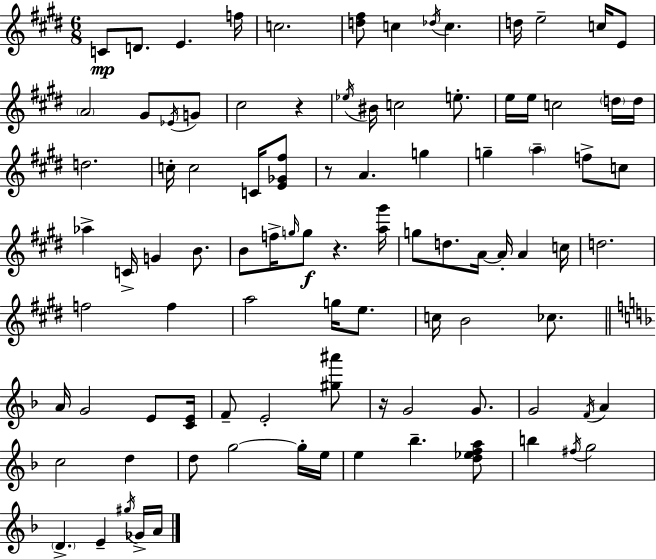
C4/e D4/e. E4/q. F5/s C5/h. [D5,F#5]/e C5/q {Db5/s} C5/q. D5/s E5/h C5/s E4/e A4/h G#4/e {Eb4/s} G4/e C#5/h R/q {Eb5/s} B#4/s C5/h E5/e. E5/s E5/s C5/h D5/s D5/s D5/h. C5/s C5/h C4/s [E4,Gb4,F#5]/e R/e A4/q. G5/q G5/q A5/q F5/e C5/e Ab5/q C4/s G4/q B4/e. B4/e F5/s {G5/s} G5/e R/q. [A5,G#6]/s G5/e D5/e. A4/s A4/s A4/q C5/s D5/h. F5/h F5/q A5/h G5/s E5/e. C5/s B4/h Cb5/e. A4/s G4/h E4/e [C4,E4]/s F4/e E4/h [G#5,A#6]/e R/s G4/h G4/e. G4/h {F4/s} A4/q C5/h D5/q D5/e G5/h G5/s E5/s E5/q Bb5/q. [D5,Eb5,F5,A5]/e B5/q {F#5/s} G5/h D4/q. E4/q {G#5/s} Gb4/s A4/s